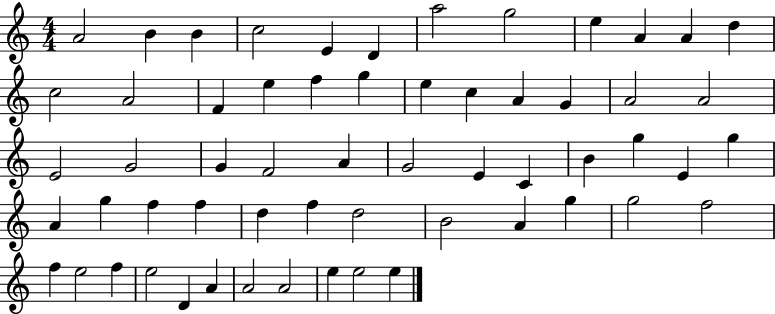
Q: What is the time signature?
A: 4/4